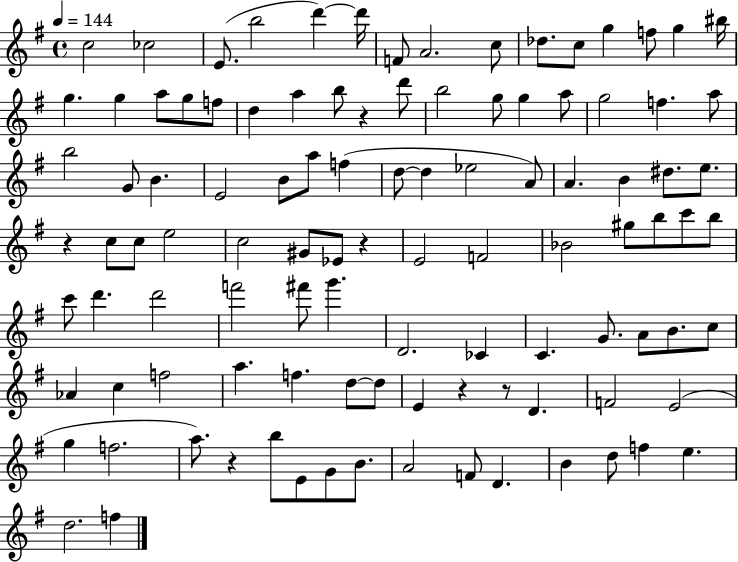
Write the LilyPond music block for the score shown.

{
  \clef treble
  \time 4/4
  \defaultTimeSignature
  \key g \major
  \tempo 4 = 144
  c''2 ces''2 | e'8.( b''2 d'''4~) d'''16 | f'8 a'2. c''8 | des''8. c''8 g''4 f''8 g''4 bis''16 | \break g''4. g''4 a''8 g''8 f''8 | d''4 a''4 b''8 r4 d'''8 | b''2 g''8 g''4 a''8 | g''2 f''4. a''8 | \break b''2 g'8 b'4. | e'2 b'8 a''8 f''4( | d''8~ d''4 ees''2 a'8) | a'4. b'4 dis''8. e''8. | \break r4 c''8 c''8 e''2 | c''2 gis'8 ees'8 r4 | e'2 f'2 | bes'2 gis''8 b''8 c'''8 b''8 | \break c'''8 d'''4. d'''2 | f'''2 fis'''8 g'''4. | d'2. ces'4 | c'4. g'8. a'8 b'8. c''8 | \break aes'4 c''4 f''2 | a''4. f''4. d''8~ d''8 | e'4 r4 r8 d'4. | f'2 e'2( | \break g''4 f''2. | a''8.) r4 b''8 e'8 g'8 b'8. | a'2 f'8 d'4. | b'4 d''8 f''4 e''4. | \break d''2. f''4 | \bar "|."
}